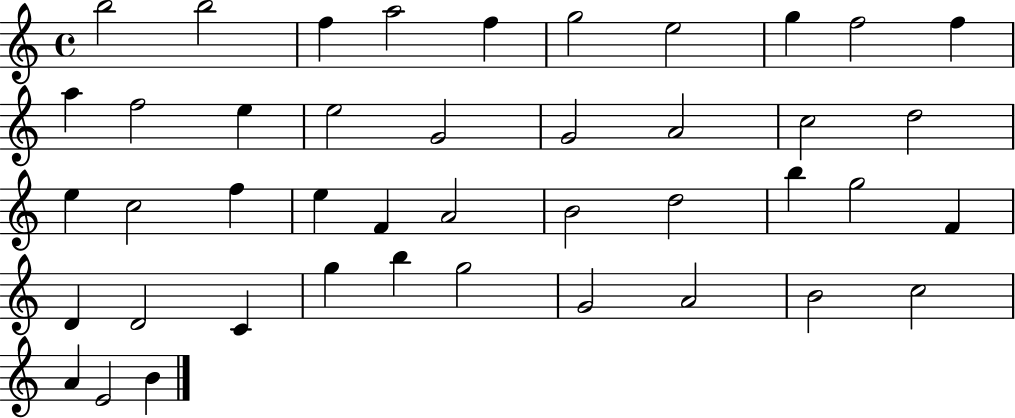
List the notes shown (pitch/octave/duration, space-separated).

B5/h B5/h F5/q A5/h F5/q G5/h E5/h G5/q F5/h F5/q A5/q F5/h E5/q E5/h G4/h G4/h A4/h C5/h D5/h E5/q C5/h F5/q E5/q F4/q A4/h B4/h D5/h B5/q G5/h F4/q D4/q D4/h C4/q G5/q B5/q G5/h G4/h A4/h B4/h C5/h A4/q E4/h B4/q